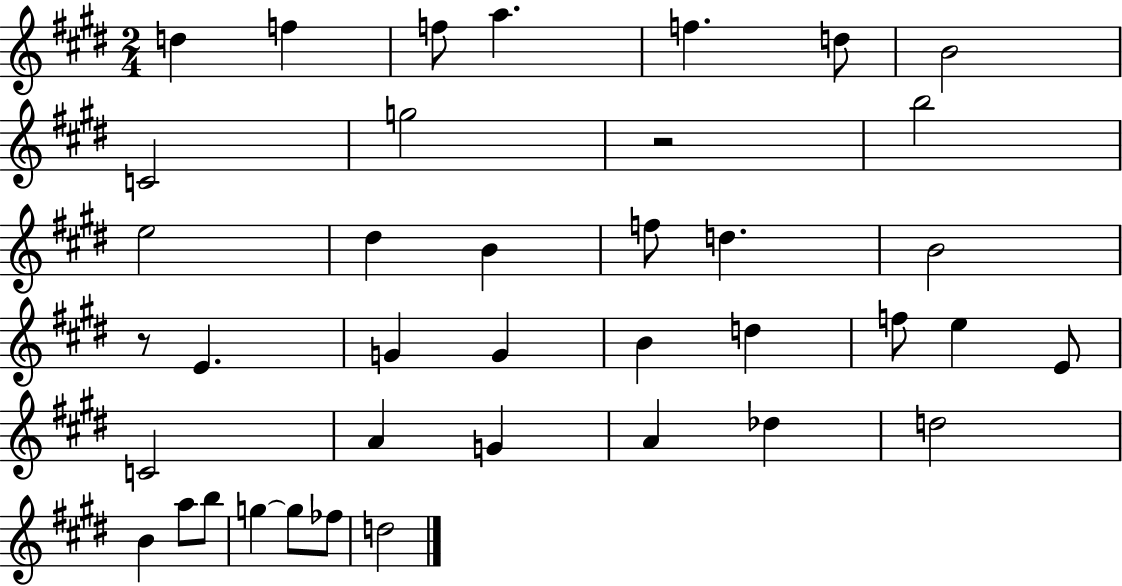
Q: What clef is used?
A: treble